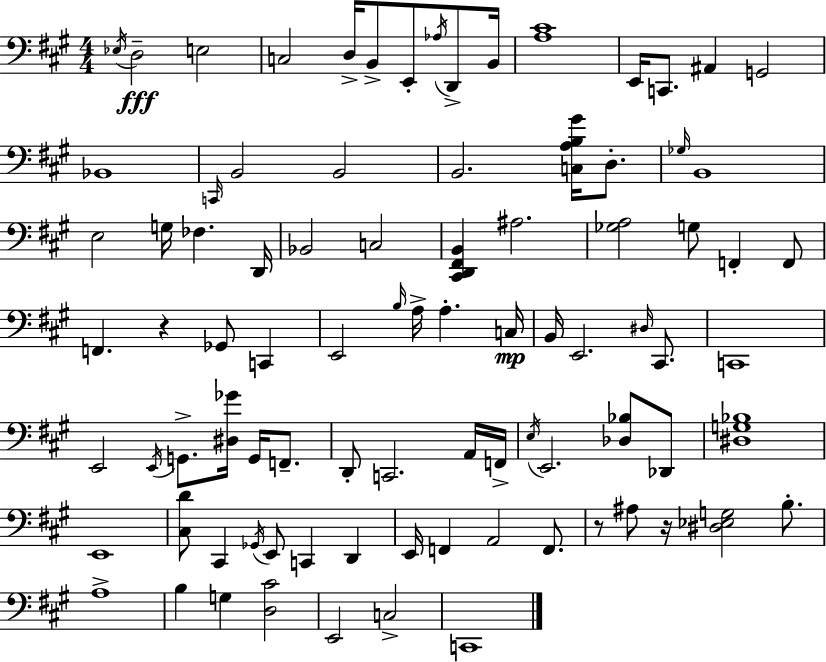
{
  \clef bass
  \numericTimeSignature
  \time 4/4
  \key a \major
  \acciaccatura { ees16 }\fff d2-- e2 | c2 d16-> b,8-> e,8-. \acciaccatura { aes16 } d,8-> b,16 | <a cis'>1 | e,16 c,8. ais,4 g,2 | \break bes,1 | \grace { c,16 } b,2 b,2 | b,2. <c a b gis'>16 d8.-. | \grace { ges16 } b,1 | \break e2 g16 fes4. d,16 | bes,2 c2 | <cis, d, fis, b,>4 ais2. | <ges a>2 g8 f,4-. f,8 | \break f,4. r4 ges,8 c,4 | e,2 \grace { b16 } a16-> a4.-. c16\mp | b,16 e,2. \grace { dis16 } cis,8. | c,1 | \break e,2 \acciaccatura { e,16 } g,8.-> <dis ges'>16 g,16 f,8.-- | d,8-. c,2. a,16 f,16-> | \acciaccatura { e16 } e,2. <des bes>8 des,8 | <dis g bes>1 | \break e,1 | <cis d'>8 cis,4 \acciaccatura { ges,16 } e,8 c,4 d,4 | e,16 f,4 a,2 f,8. | r8 ais8 r16 <dis ees g>2 b8.-. | \break a1-> | b4 g4 <d cis'>2 | e,2 c2-> | c,1 | \break \bar "|."
}